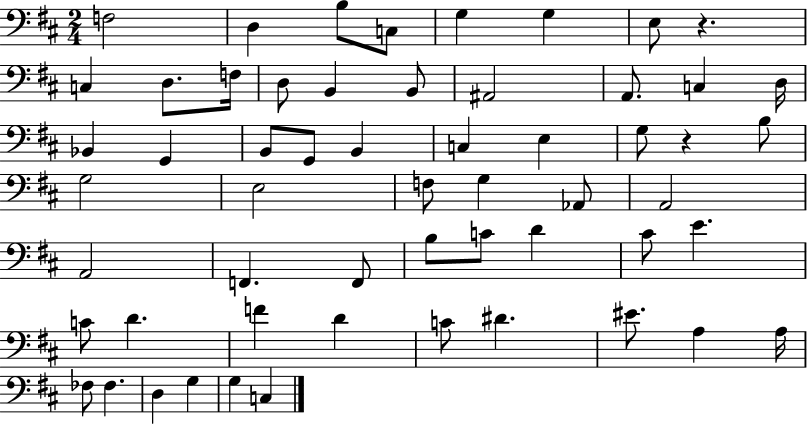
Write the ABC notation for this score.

X:1
T:
M:2/4
L:1/8
K:D clef=bass
=F,4 | D,2 B, =C, | G,2 G,2 | E, z3 |
=C,2 D,3/2 =F,/2 | D, B,,2 B,, | ^A,,4 | A,,3/2 =C,2 D,/2 |
_B,,2 G,,2 | B,, G,, B,,2 | =C,2 E,2 | G, z2 B, |
G,4 | E,4 | =F, G,2 _A,, | A,,4 |
A,,4 | =F,,3 =F,, | B, =C D2 | C E3 |
=C D3 | =F2 D2 | =C ^D3 | ^E3/2 A,2 A,/2 |
_F, _F,3 | D,2 G,2 | G,2 =C,2 |]